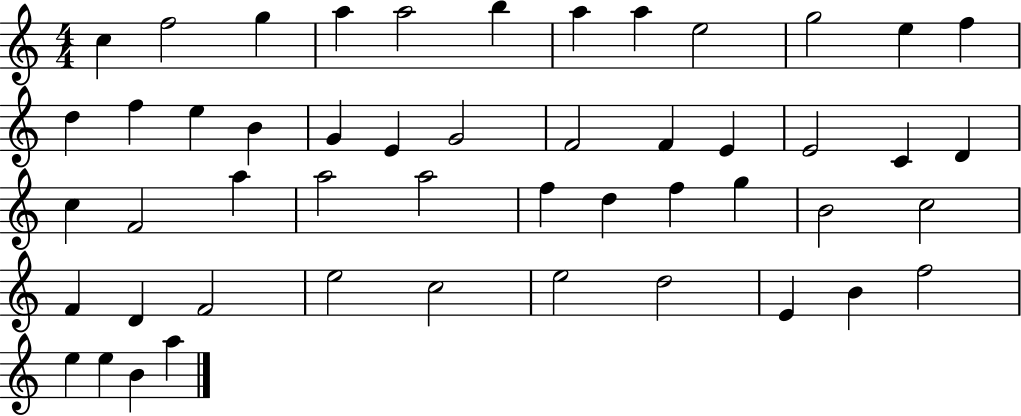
C5/q F5/h G5/q A5/q A5/h B5/q A5/q A5/q E5/h G5/h E5/q F5/q D5/q F5/q E5/q B4/q G4/q E4/q G4/h F4/h F4/q E4/q E4/h C4/q D4/q C5/q F4/h A5/q A5/h A5/h F5/q D5/q F5/q G5/q B4/h C5/h F4/q D4/q F4/h E5/h C5/h E5/h D5/h E4/q B4/q F5/h E5/q E5/q B4/q A5/q